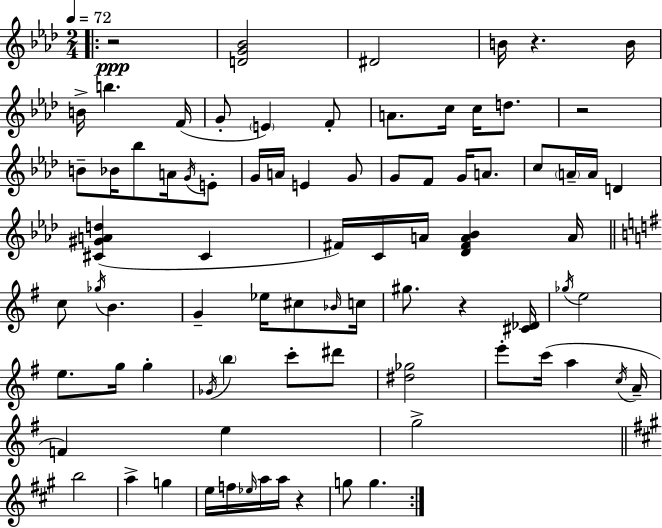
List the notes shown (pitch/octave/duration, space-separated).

R/h [D4,G4,Bb4]/h D#4/h B4/s R/q. B4/s B4/s B5/q. F4/s G4/e E4/q F4/e A4/e. C5/s C5/s D5/e. R/h B4/e Bb4/s Bb5/e A4/s {G4/s} E4/e G4/s A4/s E4/q G4/e G4/e F4/e G4/s A4/e. C5/e A4/s A4/s D4/q [C#4,G#4,A4,D5]/q C#4/q F#4/s C4/s A4/s [Db4,F#4,A4,Bb4]/q A4/s C5/e {Gb5/s} B4/q. G4/q Eb5/s C#5/e {Bb4/s} C5/s G#5/e. R/q [C#4,Db4]/s {Gb5/s} E5/h E5/e. G5/s G5/q {Gb4/s} B5/q C6/e D#6/e [D#5,Gb5]/h E6/e C6/s A5/q {C5/s} A4/s F4/q E5/q G5/h B5/h A5/q G5/q E5/s F5/s {Eb5/s} A5/s A5/s R/q G5/e G5/q.